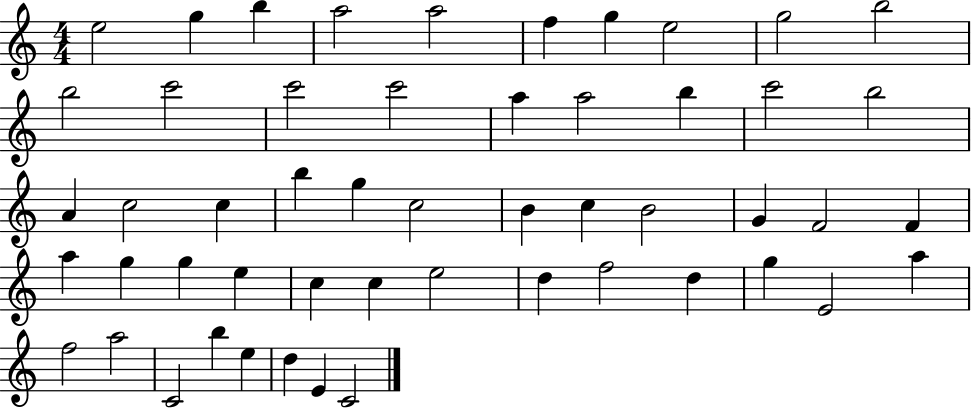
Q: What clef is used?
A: treble